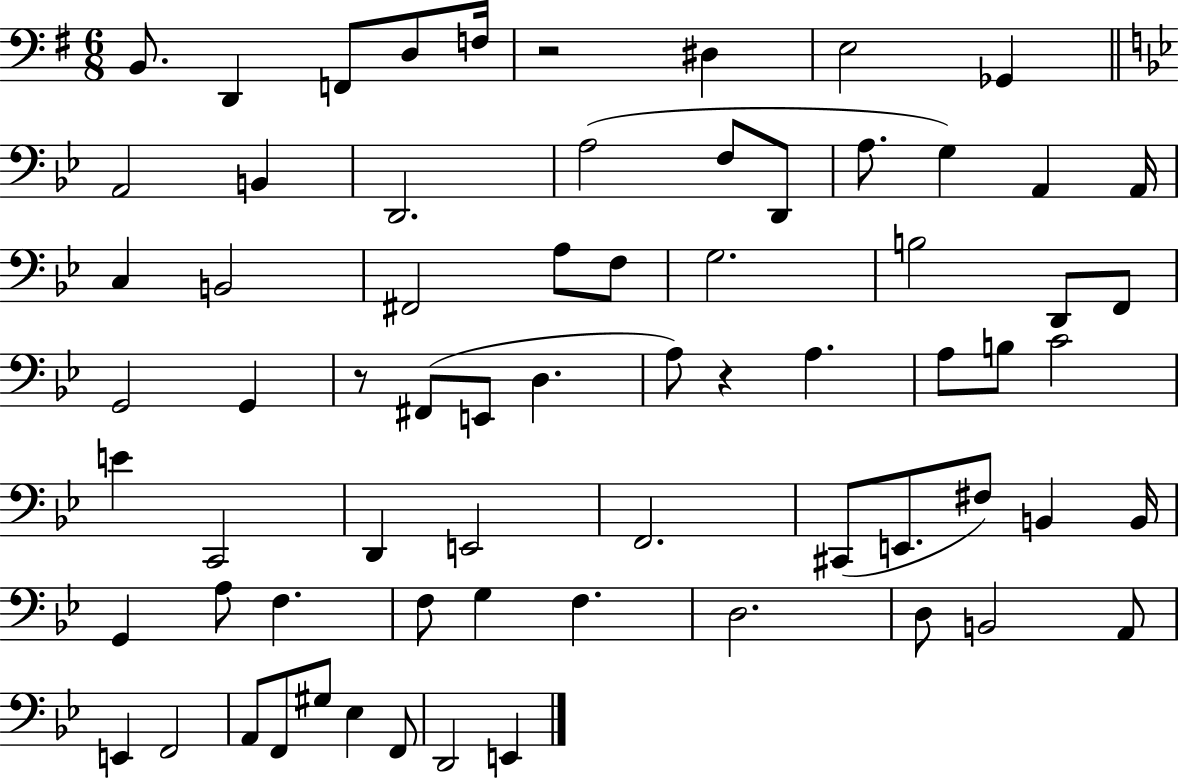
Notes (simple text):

B2/e. D2/q F2/e D3/e F3/s R/h D#3/q E3/h Gb2/q A2/h B2/q D2/h. A3/h F3/e D2/e A3/e. G3/q A2/q A2/s C3/q B2/h F#2/h A3/e F3/e G3/h. B3/h D2/e F2/e G2/h G2/q R/e F#2/e E2/e D3/q. A3/e R/q A3/q. A3/e B3/e C4/h E4/q C2/h D2/q E2/h F2/h. C#2/e E2/e. F#3/e B2/q B2/s G2/q A3/e F3/q. F3/e G3/q F3/q. D3/h. D3/e B2/h A2/e E2/q F2/h A2/e F2/e G#3/e Eb3/q F2/e D2/h E2/q